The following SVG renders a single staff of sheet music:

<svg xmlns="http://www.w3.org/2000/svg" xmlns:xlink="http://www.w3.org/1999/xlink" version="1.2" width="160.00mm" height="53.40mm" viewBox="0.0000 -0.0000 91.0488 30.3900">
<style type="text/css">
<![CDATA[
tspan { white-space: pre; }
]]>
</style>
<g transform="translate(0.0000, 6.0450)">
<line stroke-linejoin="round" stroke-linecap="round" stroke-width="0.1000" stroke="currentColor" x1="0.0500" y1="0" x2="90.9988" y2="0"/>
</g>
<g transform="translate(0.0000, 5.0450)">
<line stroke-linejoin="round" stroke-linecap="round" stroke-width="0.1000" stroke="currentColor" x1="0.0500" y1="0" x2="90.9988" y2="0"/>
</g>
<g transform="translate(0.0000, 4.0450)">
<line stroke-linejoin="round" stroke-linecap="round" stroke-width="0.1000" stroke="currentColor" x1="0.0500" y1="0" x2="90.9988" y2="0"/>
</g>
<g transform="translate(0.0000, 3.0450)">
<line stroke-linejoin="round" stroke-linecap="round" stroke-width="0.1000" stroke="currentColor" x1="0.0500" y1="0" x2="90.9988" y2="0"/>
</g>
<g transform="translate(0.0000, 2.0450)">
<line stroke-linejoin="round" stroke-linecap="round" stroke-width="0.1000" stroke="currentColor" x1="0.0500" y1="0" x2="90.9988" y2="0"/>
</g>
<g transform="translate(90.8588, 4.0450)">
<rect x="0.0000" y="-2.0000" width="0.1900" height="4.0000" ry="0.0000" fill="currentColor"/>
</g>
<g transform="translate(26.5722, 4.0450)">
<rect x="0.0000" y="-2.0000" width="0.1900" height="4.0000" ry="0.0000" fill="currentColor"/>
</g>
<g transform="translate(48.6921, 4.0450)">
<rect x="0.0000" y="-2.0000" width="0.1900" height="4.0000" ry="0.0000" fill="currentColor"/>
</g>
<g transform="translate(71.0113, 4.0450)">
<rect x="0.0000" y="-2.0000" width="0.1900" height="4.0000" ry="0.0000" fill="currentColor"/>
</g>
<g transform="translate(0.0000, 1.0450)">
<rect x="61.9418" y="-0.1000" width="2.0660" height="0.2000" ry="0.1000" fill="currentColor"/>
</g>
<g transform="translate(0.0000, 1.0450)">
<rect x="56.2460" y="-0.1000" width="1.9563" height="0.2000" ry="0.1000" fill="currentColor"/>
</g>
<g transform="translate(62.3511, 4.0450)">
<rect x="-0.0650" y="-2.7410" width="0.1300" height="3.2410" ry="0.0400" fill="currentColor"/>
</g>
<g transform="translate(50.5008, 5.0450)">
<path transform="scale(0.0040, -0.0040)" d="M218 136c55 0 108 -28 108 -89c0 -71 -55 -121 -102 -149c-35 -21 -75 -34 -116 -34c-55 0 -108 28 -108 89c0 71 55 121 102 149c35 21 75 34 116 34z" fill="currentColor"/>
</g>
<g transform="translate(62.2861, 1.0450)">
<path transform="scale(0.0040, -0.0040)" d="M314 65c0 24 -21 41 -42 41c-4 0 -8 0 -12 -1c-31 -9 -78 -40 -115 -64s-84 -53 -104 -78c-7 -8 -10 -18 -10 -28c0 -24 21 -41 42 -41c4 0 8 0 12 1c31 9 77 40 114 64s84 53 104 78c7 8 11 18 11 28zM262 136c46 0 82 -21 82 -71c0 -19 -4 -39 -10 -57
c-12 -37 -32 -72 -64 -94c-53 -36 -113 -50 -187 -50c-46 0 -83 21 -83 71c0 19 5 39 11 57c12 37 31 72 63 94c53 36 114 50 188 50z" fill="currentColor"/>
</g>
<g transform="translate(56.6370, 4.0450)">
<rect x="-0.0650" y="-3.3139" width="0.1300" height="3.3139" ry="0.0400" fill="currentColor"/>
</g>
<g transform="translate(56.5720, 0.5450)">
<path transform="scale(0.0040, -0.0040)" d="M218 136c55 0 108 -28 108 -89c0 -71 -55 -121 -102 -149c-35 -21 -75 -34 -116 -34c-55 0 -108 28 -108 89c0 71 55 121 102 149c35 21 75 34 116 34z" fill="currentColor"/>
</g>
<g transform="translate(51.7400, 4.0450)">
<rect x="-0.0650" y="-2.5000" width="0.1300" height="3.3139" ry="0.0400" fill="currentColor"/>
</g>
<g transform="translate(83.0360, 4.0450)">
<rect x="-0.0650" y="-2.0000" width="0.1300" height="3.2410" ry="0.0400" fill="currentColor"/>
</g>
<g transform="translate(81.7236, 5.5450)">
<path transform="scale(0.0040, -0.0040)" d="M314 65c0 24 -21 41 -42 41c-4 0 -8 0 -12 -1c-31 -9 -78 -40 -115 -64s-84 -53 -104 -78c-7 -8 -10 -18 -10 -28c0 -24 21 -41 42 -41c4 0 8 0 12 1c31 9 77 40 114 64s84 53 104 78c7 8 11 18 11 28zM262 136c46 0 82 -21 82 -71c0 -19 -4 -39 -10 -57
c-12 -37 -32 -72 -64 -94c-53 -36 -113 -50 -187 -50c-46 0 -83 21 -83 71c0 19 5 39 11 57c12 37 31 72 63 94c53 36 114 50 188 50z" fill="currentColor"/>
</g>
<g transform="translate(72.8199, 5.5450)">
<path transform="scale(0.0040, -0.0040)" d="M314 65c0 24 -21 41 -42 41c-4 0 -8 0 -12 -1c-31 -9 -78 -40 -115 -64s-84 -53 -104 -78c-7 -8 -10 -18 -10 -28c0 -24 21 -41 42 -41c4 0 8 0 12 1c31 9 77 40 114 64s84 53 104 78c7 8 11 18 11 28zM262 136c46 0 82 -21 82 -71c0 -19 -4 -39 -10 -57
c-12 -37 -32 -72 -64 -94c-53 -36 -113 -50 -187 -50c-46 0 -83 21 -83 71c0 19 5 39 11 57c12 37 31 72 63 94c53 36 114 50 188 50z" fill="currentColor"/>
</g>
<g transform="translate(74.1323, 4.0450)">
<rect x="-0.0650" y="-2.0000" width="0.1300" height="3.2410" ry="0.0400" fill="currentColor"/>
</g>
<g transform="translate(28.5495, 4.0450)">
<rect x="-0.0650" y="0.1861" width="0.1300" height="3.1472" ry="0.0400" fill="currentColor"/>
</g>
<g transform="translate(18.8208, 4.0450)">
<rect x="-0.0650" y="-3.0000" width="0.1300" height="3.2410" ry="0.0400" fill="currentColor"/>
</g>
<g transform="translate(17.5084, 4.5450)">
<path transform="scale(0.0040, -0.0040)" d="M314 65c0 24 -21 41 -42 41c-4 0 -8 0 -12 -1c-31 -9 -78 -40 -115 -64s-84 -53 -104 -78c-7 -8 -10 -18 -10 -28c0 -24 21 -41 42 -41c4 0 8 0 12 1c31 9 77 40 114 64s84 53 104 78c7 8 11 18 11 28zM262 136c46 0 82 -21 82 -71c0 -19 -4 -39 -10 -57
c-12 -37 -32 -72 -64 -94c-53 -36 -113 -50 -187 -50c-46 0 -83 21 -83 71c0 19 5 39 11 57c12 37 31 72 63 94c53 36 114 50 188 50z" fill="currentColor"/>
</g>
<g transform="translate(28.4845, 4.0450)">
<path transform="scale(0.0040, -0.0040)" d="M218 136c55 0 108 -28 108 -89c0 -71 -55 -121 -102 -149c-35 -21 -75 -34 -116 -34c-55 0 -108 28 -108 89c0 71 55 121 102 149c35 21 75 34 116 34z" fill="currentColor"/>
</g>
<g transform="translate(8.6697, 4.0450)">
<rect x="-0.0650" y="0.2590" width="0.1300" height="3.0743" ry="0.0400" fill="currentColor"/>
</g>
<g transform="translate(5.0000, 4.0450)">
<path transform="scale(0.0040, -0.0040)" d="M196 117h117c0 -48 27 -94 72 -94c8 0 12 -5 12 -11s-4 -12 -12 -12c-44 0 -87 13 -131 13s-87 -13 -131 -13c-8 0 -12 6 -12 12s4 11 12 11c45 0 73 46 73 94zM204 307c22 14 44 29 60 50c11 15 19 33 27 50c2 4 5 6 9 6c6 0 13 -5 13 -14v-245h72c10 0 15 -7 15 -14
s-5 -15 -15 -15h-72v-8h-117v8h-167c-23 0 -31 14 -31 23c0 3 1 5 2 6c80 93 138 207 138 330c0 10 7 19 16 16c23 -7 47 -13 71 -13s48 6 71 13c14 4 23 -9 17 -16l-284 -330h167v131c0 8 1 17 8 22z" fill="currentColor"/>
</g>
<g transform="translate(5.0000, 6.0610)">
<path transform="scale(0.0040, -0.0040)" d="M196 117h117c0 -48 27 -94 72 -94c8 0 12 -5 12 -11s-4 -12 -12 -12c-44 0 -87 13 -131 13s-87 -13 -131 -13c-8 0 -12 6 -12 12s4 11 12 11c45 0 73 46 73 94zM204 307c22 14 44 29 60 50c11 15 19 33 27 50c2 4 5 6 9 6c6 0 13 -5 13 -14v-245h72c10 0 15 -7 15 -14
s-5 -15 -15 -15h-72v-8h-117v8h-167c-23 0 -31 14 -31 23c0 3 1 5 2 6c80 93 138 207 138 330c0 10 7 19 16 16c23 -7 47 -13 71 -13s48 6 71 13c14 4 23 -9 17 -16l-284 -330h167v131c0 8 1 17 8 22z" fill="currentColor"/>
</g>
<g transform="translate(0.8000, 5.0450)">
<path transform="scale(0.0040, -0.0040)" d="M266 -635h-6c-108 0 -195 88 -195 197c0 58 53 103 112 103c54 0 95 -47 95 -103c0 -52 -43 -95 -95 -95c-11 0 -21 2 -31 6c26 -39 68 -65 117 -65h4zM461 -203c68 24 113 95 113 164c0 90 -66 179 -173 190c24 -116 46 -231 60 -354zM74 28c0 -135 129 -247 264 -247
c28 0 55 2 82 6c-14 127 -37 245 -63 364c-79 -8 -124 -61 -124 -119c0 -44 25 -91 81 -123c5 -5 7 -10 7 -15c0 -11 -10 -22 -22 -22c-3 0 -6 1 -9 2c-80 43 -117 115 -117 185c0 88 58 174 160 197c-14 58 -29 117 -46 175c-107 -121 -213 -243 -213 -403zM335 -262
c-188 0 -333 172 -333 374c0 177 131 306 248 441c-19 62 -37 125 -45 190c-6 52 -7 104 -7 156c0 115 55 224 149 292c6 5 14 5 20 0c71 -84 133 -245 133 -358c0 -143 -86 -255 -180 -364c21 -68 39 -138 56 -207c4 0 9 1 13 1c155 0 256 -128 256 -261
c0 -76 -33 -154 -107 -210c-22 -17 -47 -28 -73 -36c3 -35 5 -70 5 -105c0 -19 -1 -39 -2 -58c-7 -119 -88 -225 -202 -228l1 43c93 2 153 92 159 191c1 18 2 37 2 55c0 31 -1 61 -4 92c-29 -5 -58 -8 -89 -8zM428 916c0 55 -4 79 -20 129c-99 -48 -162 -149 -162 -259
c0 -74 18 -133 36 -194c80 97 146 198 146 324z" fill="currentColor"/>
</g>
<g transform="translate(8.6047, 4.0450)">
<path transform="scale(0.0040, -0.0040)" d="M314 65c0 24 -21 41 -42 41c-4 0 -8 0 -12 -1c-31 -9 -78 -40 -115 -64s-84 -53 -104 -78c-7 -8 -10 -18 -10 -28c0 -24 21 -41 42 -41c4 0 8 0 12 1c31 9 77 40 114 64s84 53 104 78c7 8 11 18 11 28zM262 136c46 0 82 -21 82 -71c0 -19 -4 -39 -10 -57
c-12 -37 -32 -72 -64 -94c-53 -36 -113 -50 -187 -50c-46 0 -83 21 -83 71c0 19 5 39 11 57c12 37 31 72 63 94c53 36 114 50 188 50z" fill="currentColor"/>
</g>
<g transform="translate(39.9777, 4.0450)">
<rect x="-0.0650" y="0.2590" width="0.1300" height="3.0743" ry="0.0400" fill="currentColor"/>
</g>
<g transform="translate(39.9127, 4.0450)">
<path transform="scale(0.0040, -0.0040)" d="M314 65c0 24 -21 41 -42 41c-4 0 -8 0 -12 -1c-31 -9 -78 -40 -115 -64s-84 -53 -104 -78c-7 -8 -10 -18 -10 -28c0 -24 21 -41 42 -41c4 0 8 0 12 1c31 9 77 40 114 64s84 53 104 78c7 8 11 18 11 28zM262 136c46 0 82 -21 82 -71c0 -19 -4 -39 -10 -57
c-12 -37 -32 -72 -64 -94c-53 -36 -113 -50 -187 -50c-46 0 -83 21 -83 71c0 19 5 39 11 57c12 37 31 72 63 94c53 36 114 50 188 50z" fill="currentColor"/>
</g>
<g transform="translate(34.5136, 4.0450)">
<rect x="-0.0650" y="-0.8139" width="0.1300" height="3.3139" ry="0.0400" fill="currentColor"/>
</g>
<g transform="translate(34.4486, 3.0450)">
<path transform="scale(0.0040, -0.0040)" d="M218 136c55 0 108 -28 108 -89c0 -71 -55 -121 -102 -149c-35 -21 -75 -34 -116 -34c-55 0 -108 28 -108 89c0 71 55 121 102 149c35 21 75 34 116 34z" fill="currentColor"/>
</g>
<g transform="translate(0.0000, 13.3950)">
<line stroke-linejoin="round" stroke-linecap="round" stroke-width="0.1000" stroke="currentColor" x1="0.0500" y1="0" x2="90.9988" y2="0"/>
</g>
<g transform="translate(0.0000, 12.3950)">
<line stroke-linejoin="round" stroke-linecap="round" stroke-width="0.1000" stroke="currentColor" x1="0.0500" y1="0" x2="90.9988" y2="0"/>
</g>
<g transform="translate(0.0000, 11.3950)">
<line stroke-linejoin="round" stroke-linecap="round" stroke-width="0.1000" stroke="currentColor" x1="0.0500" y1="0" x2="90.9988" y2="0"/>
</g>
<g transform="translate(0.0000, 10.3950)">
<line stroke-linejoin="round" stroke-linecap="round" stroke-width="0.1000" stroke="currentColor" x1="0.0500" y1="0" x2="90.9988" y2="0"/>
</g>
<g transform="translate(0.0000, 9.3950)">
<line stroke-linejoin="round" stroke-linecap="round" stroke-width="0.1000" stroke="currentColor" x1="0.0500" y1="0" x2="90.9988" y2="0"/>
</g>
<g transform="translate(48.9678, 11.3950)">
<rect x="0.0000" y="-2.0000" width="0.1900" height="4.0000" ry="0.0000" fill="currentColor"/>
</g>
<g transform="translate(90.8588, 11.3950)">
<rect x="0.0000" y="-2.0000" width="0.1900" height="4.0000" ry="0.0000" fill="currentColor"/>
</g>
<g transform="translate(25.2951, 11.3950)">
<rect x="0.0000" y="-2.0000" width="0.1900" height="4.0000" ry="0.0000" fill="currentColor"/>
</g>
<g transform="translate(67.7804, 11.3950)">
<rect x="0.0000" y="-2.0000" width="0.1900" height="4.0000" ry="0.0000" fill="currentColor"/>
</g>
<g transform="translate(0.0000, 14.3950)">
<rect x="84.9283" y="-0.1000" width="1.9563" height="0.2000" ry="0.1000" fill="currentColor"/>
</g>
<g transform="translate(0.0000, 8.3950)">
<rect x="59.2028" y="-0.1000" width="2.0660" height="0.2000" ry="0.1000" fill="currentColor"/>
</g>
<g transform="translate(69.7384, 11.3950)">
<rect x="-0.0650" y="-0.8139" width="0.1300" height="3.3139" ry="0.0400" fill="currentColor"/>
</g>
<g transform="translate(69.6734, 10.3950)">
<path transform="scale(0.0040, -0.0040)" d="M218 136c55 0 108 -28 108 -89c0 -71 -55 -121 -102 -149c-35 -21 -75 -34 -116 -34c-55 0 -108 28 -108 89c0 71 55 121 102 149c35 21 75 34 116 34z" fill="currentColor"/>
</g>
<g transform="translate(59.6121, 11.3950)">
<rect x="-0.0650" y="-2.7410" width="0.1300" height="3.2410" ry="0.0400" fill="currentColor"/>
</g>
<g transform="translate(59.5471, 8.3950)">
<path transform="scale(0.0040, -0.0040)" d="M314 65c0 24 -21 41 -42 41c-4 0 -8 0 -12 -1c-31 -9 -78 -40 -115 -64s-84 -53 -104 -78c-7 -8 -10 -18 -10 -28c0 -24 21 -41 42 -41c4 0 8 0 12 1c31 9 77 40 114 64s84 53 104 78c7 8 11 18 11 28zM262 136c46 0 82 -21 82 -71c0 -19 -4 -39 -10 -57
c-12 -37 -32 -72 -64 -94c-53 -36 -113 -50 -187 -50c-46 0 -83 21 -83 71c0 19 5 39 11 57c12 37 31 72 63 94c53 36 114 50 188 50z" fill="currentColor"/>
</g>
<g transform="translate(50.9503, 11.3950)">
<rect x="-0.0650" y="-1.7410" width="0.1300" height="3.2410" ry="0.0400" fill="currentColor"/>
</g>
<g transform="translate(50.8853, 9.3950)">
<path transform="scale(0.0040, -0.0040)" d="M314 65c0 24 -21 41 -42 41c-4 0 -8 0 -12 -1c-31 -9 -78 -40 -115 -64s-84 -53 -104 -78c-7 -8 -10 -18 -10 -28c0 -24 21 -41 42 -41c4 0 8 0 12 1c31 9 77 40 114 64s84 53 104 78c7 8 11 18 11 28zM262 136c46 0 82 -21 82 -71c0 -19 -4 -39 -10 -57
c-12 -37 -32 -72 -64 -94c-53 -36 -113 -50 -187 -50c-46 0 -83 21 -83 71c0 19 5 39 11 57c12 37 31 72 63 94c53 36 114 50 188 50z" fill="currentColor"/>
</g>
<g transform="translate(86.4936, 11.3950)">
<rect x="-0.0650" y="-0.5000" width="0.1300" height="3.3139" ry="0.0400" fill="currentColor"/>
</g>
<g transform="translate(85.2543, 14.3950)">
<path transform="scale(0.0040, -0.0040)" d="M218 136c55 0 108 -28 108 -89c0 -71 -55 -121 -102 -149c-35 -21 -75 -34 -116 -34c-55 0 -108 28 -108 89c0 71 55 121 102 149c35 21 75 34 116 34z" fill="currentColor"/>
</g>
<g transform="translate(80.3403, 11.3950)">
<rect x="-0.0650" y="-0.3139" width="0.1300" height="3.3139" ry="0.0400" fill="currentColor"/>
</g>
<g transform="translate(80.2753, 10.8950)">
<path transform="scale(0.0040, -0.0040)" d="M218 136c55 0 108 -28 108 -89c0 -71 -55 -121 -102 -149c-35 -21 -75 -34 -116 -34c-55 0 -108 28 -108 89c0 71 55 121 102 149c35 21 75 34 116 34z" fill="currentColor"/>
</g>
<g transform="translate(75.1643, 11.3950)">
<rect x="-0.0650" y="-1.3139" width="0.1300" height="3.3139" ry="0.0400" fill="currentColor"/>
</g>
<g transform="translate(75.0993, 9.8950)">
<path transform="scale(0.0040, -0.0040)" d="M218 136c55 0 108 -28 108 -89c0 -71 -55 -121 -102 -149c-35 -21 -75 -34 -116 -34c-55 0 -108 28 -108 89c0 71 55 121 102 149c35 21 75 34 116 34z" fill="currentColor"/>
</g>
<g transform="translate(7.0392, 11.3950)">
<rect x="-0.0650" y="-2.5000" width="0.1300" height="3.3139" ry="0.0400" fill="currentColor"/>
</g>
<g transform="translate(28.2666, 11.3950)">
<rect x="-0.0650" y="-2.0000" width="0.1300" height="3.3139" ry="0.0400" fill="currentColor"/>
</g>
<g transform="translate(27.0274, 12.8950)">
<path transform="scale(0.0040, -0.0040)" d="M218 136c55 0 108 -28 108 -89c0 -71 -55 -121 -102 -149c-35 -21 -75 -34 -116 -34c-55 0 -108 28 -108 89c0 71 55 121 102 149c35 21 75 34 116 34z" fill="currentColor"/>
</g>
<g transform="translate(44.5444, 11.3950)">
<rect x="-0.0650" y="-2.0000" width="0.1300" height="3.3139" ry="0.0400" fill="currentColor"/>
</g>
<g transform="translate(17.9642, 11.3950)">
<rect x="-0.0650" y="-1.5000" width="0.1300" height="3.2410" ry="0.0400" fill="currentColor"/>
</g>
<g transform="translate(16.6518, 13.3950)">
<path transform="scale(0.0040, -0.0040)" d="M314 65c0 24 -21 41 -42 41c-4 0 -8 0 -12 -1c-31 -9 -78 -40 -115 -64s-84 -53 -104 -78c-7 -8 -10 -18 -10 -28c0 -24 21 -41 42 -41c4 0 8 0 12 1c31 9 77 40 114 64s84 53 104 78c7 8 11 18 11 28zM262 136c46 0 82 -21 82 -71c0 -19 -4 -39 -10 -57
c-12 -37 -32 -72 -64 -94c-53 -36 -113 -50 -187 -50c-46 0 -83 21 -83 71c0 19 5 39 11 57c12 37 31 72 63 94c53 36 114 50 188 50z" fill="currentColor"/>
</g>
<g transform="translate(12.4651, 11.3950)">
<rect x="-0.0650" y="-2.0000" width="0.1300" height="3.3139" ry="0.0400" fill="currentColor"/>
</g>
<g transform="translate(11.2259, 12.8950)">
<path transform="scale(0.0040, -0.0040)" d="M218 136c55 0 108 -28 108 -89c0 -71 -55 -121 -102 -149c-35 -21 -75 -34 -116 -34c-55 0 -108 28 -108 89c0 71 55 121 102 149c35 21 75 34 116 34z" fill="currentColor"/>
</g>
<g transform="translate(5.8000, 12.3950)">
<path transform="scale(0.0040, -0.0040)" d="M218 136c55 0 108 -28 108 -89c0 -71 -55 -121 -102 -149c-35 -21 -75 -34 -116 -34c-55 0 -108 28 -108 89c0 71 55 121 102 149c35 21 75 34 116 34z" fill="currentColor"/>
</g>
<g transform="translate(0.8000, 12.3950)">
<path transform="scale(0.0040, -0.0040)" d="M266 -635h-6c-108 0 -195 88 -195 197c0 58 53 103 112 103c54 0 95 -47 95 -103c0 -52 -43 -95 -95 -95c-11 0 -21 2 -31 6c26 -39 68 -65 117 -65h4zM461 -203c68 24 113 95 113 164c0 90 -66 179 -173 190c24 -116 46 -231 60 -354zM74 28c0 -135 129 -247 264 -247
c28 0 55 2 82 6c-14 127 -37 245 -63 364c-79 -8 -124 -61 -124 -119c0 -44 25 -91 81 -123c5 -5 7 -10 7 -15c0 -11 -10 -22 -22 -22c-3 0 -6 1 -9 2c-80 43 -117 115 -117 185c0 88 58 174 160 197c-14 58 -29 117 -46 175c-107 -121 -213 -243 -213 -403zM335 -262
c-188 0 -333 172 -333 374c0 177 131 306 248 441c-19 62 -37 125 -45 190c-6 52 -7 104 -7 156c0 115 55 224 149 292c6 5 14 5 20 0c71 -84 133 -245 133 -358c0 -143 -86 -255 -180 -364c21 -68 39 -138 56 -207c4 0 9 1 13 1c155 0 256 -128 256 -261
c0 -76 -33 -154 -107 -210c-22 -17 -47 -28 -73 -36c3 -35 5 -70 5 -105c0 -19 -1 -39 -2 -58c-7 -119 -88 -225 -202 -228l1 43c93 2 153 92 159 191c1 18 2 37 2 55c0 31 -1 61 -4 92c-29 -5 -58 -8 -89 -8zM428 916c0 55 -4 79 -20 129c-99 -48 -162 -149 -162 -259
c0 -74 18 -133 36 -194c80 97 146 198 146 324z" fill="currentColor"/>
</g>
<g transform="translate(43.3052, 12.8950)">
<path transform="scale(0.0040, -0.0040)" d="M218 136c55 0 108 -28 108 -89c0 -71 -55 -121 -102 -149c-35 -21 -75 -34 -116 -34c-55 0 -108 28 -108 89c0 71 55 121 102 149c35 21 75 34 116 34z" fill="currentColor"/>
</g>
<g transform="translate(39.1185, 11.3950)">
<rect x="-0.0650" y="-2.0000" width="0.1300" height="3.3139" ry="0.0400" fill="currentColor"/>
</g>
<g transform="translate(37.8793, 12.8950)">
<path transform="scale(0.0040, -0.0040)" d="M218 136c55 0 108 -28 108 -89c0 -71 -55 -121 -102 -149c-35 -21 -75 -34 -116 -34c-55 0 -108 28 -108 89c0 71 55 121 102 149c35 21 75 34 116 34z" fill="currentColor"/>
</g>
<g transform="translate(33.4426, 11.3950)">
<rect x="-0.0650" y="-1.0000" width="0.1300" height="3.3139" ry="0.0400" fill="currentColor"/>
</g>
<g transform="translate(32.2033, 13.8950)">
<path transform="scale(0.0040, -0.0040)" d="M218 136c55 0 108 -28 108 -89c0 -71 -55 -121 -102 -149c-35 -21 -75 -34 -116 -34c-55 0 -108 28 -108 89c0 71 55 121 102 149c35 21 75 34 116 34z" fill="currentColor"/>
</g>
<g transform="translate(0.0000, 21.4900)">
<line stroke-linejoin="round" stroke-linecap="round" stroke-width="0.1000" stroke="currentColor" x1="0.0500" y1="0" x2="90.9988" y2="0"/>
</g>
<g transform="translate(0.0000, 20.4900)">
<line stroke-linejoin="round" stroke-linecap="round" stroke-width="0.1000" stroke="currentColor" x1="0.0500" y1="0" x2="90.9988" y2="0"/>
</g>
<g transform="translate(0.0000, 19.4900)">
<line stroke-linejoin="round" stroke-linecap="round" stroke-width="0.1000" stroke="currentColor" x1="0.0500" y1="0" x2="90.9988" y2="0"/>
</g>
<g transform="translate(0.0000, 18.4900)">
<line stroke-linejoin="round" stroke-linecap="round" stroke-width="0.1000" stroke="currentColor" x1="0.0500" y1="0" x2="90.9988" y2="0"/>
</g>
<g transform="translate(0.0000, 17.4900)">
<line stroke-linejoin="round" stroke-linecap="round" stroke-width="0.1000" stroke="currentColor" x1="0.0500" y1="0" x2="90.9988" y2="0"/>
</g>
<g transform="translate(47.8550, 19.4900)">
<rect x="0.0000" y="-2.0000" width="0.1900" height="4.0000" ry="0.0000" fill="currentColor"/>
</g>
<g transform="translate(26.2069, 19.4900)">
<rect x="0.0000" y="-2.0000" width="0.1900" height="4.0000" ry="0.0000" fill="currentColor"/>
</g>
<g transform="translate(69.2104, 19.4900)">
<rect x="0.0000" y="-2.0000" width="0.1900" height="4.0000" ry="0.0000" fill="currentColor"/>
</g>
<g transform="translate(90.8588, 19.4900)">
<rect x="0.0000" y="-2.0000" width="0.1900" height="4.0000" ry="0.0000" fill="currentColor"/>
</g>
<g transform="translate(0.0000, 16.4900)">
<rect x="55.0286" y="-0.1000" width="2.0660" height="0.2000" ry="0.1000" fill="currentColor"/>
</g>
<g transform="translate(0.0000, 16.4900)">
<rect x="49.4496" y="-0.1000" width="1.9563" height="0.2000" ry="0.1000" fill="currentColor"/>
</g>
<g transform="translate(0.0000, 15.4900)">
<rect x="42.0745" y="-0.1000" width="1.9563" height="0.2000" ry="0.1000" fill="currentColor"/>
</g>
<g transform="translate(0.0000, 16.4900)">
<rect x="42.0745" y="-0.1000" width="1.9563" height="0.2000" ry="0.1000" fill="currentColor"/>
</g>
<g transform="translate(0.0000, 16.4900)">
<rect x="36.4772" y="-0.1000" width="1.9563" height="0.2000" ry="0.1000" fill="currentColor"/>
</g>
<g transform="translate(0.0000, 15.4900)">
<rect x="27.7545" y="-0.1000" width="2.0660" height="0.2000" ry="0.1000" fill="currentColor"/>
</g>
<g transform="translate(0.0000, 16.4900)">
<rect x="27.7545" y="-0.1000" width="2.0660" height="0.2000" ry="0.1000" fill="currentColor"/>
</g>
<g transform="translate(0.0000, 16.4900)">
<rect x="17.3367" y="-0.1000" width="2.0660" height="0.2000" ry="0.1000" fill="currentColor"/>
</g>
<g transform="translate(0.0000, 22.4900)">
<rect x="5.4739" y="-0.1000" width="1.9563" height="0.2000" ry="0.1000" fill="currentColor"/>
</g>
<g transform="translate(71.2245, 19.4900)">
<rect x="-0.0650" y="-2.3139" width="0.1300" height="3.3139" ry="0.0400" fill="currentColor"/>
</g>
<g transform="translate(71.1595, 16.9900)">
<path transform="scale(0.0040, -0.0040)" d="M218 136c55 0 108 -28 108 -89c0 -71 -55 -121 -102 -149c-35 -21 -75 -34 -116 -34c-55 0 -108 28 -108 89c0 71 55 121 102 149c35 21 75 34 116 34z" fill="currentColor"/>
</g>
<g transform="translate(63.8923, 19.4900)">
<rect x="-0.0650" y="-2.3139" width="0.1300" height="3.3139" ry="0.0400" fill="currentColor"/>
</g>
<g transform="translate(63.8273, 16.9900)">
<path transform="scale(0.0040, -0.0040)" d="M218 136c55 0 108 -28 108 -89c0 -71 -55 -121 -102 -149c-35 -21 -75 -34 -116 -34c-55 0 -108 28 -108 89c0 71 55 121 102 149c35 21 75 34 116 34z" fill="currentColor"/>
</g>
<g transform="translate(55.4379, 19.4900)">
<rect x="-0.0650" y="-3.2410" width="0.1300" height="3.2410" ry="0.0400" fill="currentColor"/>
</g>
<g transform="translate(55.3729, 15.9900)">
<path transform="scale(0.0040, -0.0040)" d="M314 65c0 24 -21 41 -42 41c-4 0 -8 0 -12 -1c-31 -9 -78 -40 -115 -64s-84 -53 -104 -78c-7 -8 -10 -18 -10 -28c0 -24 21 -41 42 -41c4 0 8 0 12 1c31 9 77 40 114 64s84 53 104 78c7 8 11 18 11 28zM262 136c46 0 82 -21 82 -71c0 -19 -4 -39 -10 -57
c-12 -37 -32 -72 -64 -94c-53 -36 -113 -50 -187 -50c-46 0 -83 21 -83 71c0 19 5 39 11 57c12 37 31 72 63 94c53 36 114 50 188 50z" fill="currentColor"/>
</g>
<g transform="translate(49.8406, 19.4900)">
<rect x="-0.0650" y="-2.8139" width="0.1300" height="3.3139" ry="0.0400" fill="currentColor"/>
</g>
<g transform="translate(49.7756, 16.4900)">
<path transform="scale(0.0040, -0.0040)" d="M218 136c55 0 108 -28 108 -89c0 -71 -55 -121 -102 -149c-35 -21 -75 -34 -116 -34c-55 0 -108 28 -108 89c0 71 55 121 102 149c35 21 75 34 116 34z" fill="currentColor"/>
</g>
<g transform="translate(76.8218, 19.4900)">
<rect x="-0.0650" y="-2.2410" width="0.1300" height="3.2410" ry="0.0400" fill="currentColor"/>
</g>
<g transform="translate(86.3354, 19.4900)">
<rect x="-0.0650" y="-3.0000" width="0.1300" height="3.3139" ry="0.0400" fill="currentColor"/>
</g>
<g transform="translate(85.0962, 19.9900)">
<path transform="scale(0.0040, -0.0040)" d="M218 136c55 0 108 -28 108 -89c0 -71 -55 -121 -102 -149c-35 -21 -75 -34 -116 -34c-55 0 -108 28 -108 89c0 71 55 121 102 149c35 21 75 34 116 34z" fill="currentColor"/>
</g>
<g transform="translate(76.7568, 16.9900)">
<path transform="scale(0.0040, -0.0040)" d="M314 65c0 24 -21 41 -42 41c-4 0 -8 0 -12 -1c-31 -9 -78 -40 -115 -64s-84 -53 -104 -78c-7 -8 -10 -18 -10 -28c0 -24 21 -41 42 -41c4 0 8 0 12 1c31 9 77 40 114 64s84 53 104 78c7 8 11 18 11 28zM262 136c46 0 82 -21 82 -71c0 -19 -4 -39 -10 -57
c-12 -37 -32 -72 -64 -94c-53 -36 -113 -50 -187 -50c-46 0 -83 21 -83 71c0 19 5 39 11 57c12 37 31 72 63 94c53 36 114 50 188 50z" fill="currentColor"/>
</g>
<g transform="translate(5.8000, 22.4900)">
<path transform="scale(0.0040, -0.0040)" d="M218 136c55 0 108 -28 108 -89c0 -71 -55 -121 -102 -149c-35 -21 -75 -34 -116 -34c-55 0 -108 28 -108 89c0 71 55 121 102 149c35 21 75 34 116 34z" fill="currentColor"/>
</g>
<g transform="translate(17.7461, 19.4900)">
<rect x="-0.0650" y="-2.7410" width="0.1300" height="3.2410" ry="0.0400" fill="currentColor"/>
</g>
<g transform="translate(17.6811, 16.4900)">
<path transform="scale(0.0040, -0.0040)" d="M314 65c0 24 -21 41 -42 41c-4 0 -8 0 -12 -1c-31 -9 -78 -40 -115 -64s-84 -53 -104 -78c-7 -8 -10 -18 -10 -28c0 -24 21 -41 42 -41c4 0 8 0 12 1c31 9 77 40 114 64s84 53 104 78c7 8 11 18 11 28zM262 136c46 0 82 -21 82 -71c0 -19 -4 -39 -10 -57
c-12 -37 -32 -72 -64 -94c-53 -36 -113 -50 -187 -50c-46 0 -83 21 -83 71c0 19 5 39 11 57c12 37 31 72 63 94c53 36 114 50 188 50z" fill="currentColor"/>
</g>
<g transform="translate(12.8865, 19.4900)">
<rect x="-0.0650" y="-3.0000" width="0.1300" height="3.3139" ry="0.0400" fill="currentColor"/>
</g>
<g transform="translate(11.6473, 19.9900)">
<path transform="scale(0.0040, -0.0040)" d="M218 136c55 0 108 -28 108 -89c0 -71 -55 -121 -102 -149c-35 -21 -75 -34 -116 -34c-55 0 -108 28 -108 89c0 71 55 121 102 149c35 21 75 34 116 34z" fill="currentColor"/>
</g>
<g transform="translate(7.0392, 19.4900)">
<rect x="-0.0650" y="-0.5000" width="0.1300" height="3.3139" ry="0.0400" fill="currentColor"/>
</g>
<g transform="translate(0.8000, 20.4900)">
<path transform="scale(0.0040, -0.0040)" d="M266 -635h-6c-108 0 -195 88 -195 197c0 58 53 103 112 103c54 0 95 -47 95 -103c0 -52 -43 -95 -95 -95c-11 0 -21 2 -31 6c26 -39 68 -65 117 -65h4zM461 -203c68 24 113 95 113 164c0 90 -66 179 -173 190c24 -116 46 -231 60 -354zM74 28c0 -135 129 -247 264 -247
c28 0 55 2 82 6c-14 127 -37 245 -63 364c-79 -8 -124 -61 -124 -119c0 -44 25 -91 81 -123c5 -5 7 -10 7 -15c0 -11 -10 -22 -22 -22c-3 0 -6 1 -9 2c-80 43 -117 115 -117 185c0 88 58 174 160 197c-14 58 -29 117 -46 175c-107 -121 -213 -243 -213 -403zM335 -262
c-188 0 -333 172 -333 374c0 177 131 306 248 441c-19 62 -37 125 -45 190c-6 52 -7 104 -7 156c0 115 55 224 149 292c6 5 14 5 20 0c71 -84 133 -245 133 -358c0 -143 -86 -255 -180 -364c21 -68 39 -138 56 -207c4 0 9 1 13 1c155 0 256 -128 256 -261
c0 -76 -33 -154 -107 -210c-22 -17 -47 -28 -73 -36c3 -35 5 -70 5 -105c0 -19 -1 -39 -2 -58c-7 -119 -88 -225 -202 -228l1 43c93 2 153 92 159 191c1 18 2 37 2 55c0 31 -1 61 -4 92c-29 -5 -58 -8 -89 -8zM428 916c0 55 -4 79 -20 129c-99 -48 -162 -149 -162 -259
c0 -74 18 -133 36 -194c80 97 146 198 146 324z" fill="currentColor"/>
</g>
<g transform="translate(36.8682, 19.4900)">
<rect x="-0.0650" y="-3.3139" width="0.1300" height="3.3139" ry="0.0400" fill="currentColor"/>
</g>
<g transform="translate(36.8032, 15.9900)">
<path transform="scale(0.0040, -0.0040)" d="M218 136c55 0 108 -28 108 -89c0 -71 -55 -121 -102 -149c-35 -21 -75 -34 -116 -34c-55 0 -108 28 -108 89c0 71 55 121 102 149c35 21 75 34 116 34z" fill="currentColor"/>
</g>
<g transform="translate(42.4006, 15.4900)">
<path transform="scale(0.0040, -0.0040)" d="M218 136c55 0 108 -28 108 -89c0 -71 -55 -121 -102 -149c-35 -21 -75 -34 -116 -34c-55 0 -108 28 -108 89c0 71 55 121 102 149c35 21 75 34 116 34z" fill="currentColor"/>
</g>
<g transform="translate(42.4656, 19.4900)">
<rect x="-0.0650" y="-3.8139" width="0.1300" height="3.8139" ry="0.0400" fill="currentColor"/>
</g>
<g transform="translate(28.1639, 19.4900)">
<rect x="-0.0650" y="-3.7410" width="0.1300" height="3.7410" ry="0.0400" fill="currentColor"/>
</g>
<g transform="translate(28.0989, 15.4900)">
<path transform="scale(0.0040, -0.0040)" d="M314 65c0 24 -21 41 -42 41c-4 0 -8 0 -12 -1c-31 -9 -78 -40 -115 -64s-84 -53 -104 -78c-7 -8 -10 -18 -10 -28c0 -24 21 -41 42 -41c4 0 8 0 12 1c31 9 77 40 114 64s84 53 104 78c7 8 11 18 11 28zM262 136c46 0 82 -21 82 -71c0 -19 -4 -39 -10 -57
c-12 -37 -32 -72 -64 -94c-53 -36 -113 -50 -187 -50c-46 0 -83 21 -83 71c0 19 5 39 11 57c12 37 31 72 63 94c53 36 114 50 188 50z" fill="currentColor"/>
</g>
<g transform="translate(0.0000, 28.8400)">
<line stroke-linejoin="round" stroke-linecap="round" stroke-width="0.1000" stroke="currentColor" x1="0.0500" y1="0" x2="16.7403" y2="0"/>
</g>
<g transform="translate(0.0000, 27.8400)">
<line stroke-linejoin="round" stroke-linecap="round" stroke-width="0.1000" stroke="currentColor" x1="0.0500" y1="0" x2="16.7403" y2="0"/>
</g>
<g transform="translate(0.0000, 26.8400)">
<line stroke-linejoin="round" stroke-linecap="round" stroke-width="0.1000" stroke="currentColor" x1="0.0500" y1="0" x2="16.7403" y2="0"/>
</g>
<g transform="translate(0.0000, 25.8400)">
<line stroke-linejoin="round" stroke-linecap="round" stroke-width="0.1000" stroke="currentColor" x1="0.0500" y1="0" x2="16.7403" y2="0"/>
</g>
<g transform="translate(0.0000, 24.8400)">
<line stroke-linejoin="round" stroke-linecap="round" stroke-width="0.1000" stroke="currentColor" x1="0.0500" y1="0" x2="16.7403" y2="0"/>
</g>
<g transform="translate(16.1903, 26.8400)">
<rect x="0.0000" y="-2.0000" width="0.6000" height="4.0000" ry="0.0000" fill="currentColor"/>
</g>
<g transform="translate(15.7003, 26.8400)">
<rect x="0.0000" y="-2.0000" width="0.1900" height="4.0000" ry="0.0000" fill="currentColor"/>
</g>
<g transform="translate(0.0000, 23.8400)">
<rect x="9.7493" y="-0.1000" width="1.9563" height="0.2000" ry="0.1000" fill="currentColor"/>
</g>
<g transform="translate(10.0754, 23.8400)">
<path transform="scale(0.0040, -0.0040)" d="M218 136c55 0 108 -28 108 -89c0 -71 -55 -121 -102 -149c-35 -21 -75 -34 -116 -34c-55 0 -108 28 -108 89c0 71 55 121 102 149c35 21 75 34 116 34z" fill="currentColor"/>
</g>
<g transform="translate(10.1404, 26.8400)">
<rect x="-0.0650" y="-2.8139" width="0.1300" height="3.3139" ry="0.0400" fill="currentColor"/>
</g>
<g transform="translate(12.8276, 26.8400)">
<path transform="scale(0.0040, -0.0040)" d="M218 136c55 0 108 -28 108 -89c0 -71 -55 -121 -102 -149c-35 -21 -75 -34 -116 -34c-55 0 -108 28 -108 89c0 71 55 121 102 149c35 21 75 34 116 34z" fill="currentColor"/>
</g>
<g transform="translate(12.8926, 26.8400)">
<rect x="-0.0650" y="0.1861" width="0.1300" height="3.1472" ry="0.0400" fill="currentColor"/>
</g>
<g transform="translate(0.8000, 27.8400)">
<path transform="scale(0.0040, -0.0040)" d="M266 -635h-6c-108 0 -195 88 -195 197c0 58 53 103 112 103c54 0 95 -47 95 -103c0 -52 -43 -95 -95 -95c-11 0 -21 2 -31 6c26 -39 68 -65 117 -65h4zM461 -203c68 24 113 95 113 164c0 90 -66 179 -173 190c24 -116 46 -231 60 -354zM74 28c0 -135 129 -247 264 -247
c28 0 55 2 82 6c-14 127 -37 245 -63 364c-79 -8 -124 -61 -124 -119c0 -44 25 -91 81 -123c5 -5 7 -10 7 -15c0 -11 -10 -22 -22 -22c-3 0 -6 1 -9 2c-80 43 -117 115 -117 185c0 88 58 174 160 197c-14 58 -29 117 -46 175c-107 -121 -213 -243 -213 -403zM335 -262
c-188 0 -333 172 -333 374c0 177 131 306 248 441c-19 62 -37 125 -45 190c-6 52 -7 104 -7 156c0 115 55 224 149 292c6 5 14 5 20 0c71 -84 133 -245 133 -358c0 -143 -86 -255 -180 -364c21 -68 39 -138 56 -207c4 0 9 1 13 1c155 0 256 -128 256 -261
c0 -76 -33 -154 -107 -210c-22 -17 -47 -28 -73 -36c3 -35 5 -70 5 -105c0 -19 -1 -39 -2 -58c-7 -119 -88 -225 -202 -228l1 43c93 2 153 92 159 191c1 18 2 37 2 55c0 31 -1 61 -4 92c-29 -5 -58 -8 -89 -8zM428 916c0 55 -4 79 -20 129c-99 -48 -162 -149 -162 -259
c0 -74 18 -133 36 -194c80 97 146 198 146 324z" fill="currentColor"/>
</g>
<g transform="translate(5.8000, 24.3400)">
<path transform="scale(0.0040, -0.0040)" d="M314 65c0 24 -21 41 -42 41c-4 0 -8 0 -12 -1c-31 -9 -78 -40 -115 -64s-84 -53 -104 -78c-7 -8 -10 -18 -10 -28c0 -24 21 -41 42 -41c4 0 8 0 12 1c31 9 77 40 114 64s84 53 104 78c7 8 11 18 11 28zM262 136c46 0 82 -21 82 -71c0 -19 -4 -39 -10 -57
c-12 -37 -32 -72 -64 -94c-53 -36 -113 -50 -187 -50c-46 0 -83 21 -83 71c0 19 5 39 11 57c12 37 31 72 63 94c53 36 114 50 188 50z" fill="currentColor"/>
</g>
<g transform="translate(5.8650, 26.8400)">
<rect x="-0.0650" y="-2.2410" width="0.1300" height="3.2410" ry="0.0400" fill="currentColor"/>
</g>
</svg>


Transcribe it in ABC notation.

X:1
T:
M:4/4
L:1/8
K:C
B4 A4 | B2 d2 B4 | G2 b2 a4 | F4 F4 |
G2 F2 E4 | F2 D2 F2 F2 | f4 a4 | d2 e2 c2 C2 |
C2 A2 a4 | c'4 b2 c'2 | a2 b4 g2 | g2 g4 A2 |
g4 a2 B2 |]